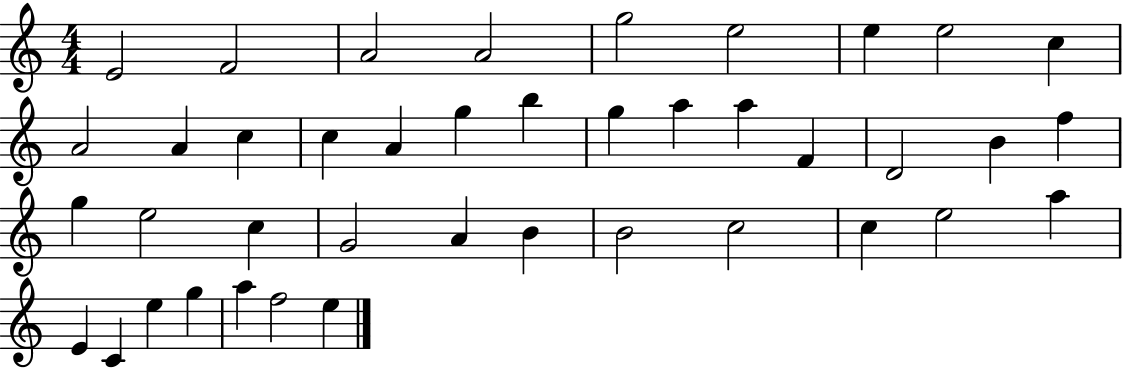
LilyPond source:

{
  \clef treble
  \numericTimeSignature
  \time 4/4
  \key c \major
  e'2 f'2 | a'2 a'2 | g''2 e''2 | e''4 e''2 c''4 | \break a'2 a'4 c''4 | c''4 a'4 g''4 b''4 | g''4 a''4 a''4 f'4 | d'2 b'4 f''4 | \break g''4 e''2 c''4 | g'2 a'4 b'4 | b'2 c''2 | c''4 e''2 a''4 | \break e'4 c'4 e''4 g''4 | a''4 f''2 e''4 | \bar "|."
}